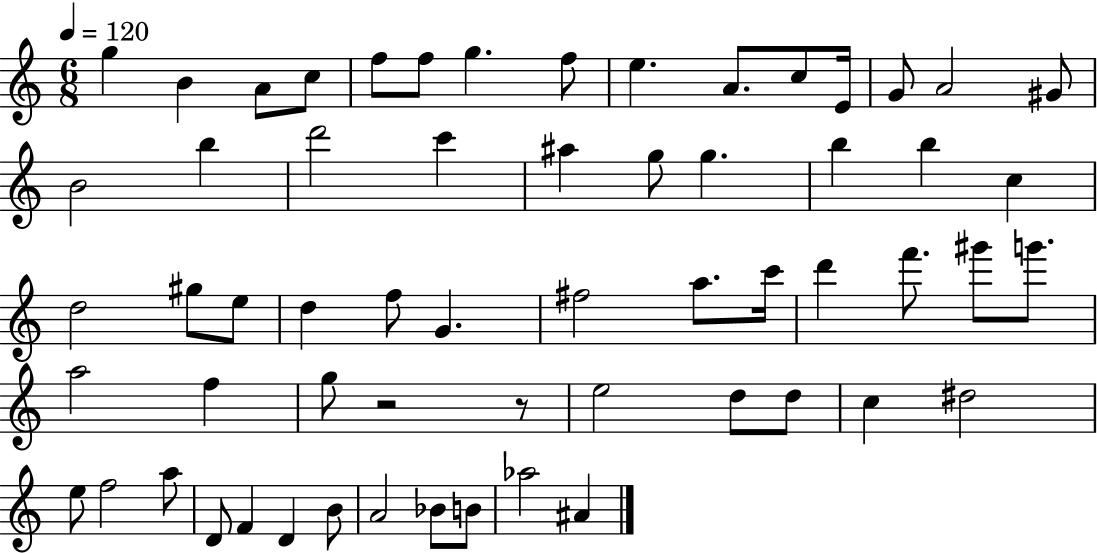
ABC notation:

X:1
T:
M:6/8
L:1/8
Q:1/4=120
K:C
g2 B2 A c | f f g3 f | e3 A3/2 c E/2 | G A4 ^G |
B4 b2 | d'4 c'2 | ^a2 g g3 | b2 b2 c2 |
d4 ^g e | d2 f G3 | ^f4 a3/2 c'/2 | d'2 f'3/2 ^g' =g'3/2 |
a4 f2 | g z4 z | e4 d d | c2 ^d4 |
e f4 a | D F2 D2 B | A4 _B =B | _a4 ^A2 |]